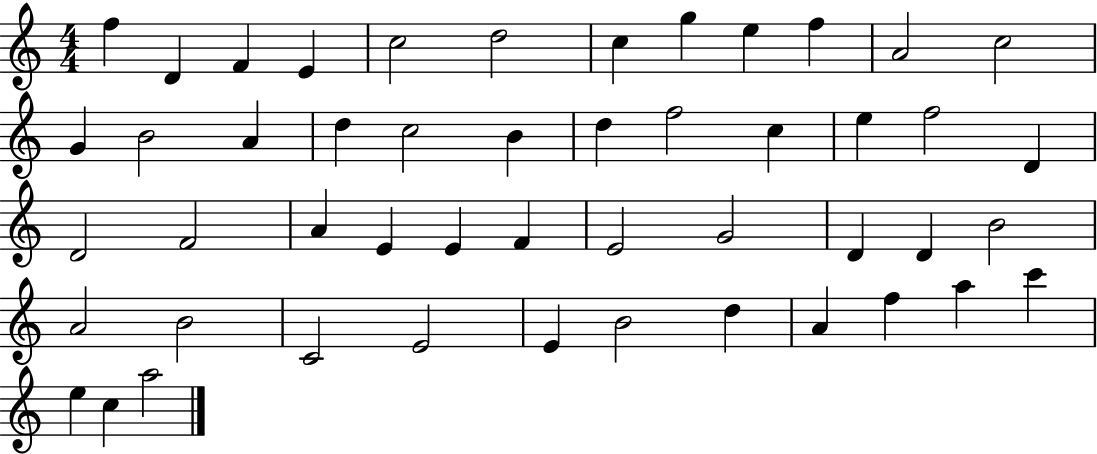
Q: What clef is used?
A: treble